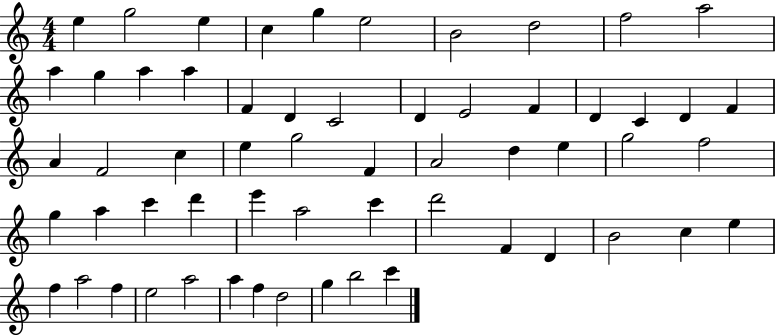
{
  \clef treble
  \numericTimeSignature
  \time 4/4
  \key c \major
  e''4 g''2 e''4 | c''4 g''4 e''2 | b'2 d''2 | f''2 a''2 | \break a''4 g''4 a''4 a''4 | f'4 d'4 c'2 | d'4 e'2 f'4 | d'4 c'4 d'4 f'4 | \break a'4 f'2 c''4 | e''4 g''2 f'4 | a'2 d''4 e''4 | g''2 f''2 | \break g''4 a''4 c'''4 d'''4 | e'''4 a''2 c'''4 | d'''2 f'4 d'4 | b'2 c''4 e''4 | \break f''4 a''2 f''4 | e''2 a''2 | a''4 f''4 d''2 | g''4 b''2 c'''4 | \break \bar "|."
}